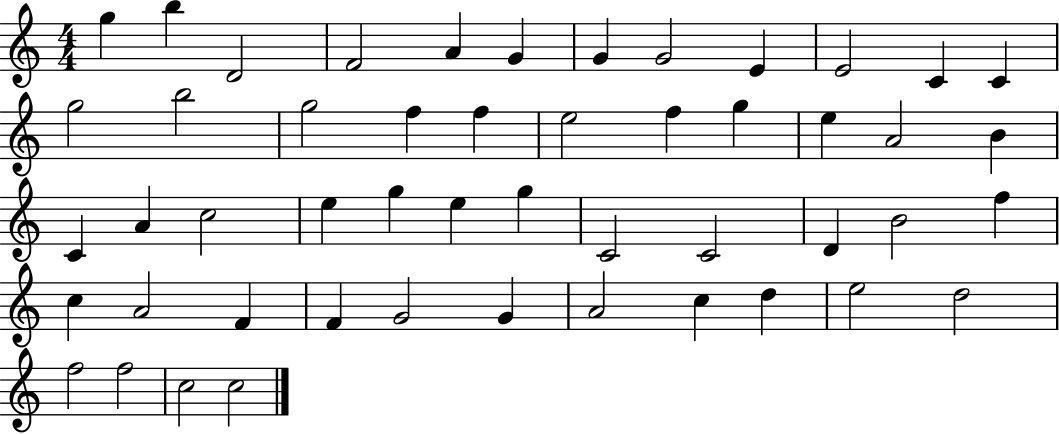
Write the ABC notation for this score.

X:1
T:
M:4/4
L:1/8
K:C
g2 b2 D4 | F4 A2 G2 | G2 G4 E2 | E4 C2 C2 |
g4 b4 | g4 f2 f2 | e4 f2 g2 | e2 A4 B2 |
C2 A2 c4 | e2 g2 e2 g2 | C4 C4 | D2 B4 f2 |
c2 A4 F2 | F2 G4 G2 | A4 c2 d2 | e4 d4 |
f4 f4 | c4 c4 |]